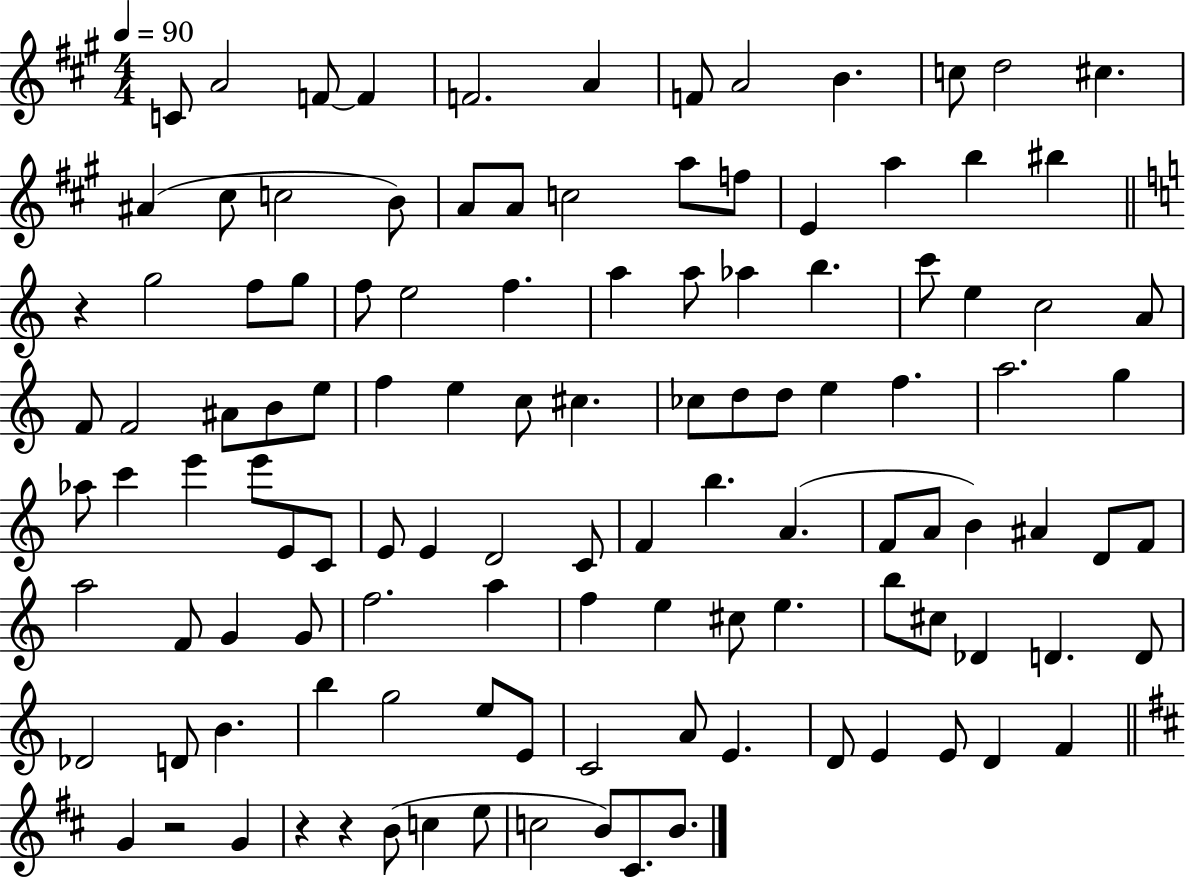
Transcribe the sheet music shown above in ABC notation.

X:1
T:
M:4/4
L:1/8
Q:1/4=90
K:A
=C A4 =F- =F2 | =F6 A2 | =F A4 B3 | =c d4 ^c3 |
(^A2 c =c4 B) | A A =c4 a =f | E2 a2 b2 ^b2 ||
K:C
z2 g4 f g | f e4 f3 | a2 a _a2 b3 | c' e2 c4 A |
F F4 ^A B e | f2 e2 c ^c3 | _c d d e2 f3 | a6 g2 |
_a c'2 e'2 e' E C | E E2 D4 C | F2 b3 (A3 | F A B2) ^A2 D F |
a4 F G2 G | f6 a2 | f2 e2 ^c e3 | b ^c _D2 =D3 =D |
_D4 =D B3 | b2 g4 e E | C4 A E3 | D E2 E D2 F2 ||
K:Bm
G2 z4 G2 | z2 z2 (B =c2 e | =c4 B) ^C3/2 B3/2 |]